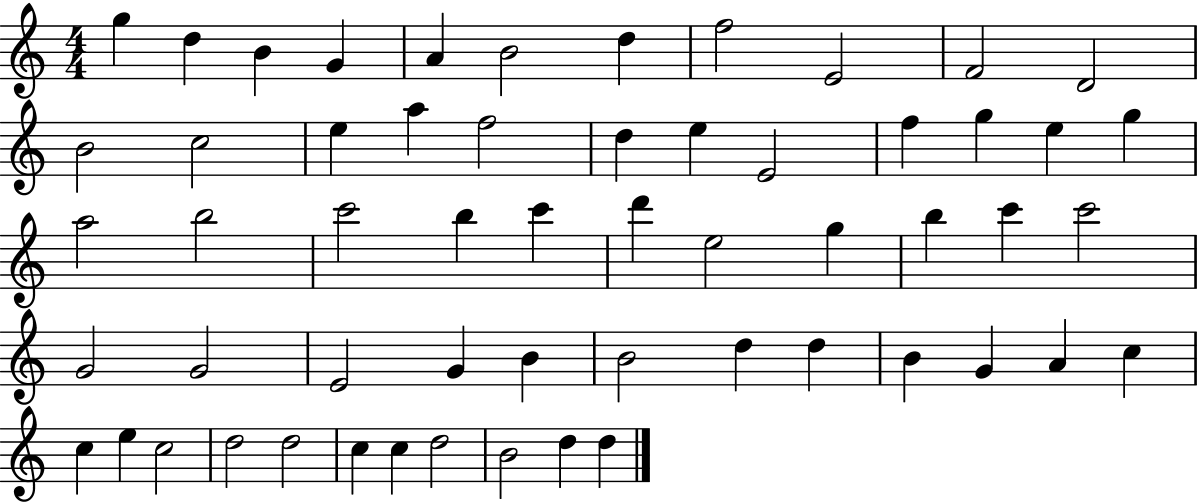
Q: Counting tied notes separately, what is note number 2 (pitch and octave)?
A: D5